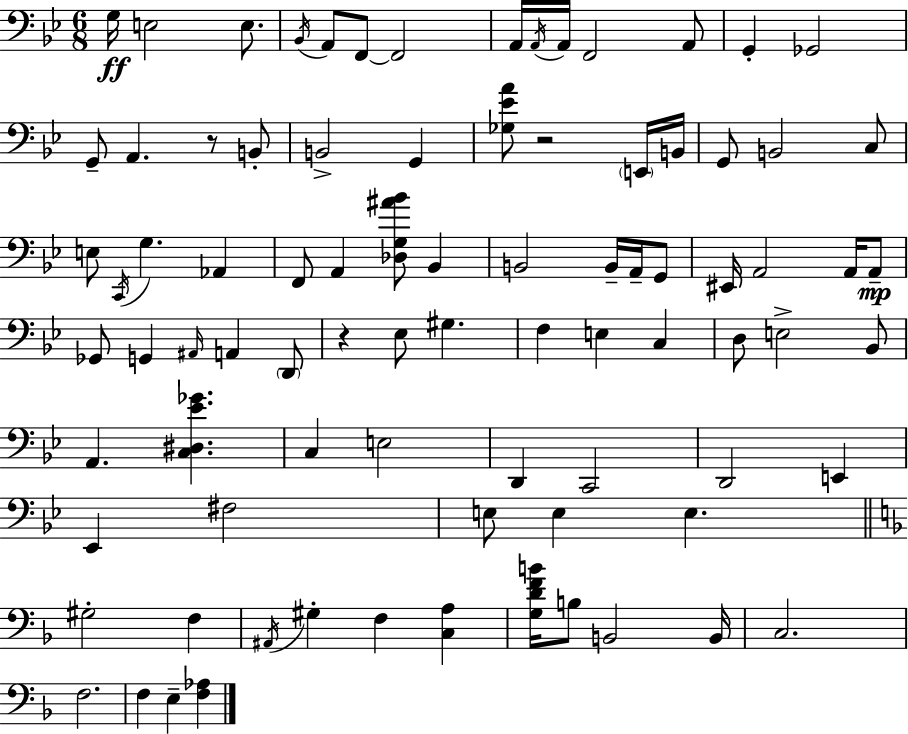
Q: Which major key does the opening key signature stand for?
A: Bb major